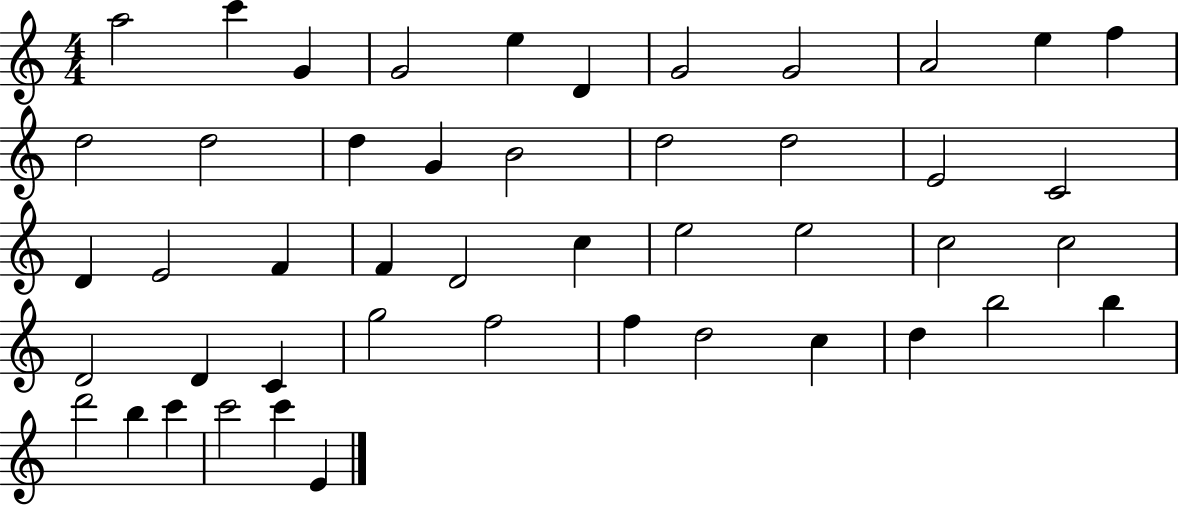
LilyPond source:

{
  \clef treble
  \numericTimeSignature
  \time 4/4
  \key c \major
  a''2 c'''4 g'4 | g'2 e''4 d'4 | g'2 g'2 | a'2 e''4 f''4 | \break d''2 d''2 | d''4 g'4 b'2 | d''2 d''2 | e'2 c'2 | \break d'4 e'2 f'4 | f'4 d'2 c''4 | e''2 e''2 | c''2 c''2 | \break d'2 d'4 c'4 | g''2 f''2 | f''4 d''2 c''4 | d''4 b''2 b''4 | \break d'''2 b''4 c'''4 | c'''2 c'''4 e'4 | \bar "|."
}